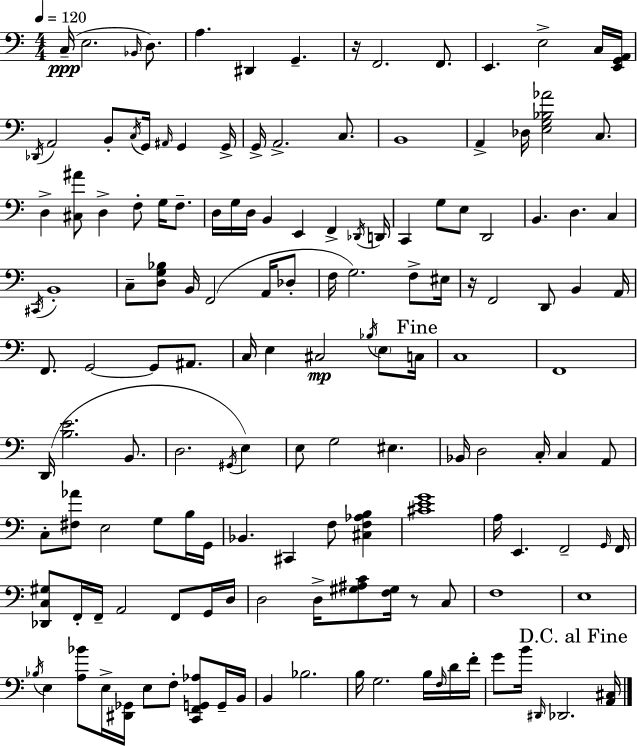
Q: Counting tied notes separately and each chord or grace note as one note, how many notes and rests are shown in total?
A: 148